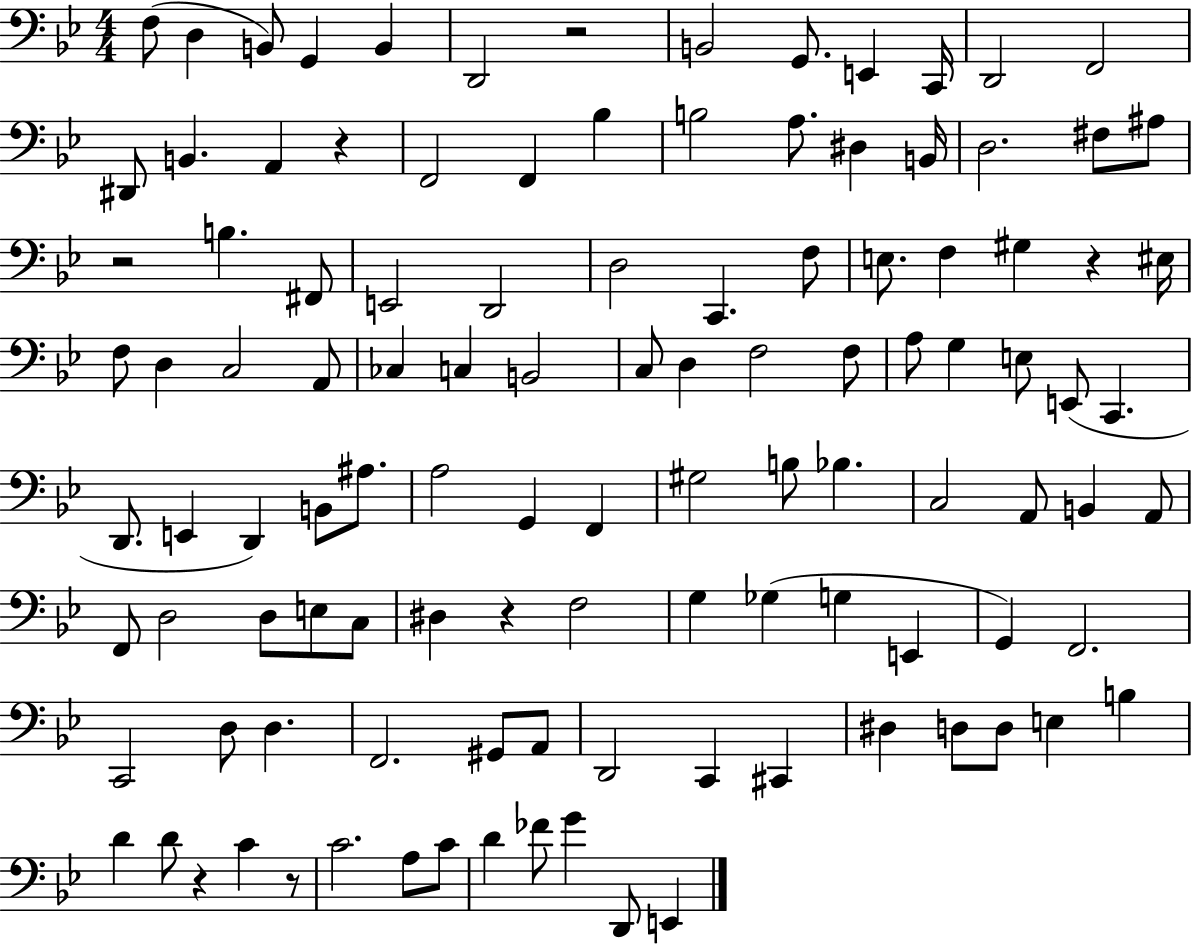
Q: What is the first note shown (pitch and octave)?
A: F3